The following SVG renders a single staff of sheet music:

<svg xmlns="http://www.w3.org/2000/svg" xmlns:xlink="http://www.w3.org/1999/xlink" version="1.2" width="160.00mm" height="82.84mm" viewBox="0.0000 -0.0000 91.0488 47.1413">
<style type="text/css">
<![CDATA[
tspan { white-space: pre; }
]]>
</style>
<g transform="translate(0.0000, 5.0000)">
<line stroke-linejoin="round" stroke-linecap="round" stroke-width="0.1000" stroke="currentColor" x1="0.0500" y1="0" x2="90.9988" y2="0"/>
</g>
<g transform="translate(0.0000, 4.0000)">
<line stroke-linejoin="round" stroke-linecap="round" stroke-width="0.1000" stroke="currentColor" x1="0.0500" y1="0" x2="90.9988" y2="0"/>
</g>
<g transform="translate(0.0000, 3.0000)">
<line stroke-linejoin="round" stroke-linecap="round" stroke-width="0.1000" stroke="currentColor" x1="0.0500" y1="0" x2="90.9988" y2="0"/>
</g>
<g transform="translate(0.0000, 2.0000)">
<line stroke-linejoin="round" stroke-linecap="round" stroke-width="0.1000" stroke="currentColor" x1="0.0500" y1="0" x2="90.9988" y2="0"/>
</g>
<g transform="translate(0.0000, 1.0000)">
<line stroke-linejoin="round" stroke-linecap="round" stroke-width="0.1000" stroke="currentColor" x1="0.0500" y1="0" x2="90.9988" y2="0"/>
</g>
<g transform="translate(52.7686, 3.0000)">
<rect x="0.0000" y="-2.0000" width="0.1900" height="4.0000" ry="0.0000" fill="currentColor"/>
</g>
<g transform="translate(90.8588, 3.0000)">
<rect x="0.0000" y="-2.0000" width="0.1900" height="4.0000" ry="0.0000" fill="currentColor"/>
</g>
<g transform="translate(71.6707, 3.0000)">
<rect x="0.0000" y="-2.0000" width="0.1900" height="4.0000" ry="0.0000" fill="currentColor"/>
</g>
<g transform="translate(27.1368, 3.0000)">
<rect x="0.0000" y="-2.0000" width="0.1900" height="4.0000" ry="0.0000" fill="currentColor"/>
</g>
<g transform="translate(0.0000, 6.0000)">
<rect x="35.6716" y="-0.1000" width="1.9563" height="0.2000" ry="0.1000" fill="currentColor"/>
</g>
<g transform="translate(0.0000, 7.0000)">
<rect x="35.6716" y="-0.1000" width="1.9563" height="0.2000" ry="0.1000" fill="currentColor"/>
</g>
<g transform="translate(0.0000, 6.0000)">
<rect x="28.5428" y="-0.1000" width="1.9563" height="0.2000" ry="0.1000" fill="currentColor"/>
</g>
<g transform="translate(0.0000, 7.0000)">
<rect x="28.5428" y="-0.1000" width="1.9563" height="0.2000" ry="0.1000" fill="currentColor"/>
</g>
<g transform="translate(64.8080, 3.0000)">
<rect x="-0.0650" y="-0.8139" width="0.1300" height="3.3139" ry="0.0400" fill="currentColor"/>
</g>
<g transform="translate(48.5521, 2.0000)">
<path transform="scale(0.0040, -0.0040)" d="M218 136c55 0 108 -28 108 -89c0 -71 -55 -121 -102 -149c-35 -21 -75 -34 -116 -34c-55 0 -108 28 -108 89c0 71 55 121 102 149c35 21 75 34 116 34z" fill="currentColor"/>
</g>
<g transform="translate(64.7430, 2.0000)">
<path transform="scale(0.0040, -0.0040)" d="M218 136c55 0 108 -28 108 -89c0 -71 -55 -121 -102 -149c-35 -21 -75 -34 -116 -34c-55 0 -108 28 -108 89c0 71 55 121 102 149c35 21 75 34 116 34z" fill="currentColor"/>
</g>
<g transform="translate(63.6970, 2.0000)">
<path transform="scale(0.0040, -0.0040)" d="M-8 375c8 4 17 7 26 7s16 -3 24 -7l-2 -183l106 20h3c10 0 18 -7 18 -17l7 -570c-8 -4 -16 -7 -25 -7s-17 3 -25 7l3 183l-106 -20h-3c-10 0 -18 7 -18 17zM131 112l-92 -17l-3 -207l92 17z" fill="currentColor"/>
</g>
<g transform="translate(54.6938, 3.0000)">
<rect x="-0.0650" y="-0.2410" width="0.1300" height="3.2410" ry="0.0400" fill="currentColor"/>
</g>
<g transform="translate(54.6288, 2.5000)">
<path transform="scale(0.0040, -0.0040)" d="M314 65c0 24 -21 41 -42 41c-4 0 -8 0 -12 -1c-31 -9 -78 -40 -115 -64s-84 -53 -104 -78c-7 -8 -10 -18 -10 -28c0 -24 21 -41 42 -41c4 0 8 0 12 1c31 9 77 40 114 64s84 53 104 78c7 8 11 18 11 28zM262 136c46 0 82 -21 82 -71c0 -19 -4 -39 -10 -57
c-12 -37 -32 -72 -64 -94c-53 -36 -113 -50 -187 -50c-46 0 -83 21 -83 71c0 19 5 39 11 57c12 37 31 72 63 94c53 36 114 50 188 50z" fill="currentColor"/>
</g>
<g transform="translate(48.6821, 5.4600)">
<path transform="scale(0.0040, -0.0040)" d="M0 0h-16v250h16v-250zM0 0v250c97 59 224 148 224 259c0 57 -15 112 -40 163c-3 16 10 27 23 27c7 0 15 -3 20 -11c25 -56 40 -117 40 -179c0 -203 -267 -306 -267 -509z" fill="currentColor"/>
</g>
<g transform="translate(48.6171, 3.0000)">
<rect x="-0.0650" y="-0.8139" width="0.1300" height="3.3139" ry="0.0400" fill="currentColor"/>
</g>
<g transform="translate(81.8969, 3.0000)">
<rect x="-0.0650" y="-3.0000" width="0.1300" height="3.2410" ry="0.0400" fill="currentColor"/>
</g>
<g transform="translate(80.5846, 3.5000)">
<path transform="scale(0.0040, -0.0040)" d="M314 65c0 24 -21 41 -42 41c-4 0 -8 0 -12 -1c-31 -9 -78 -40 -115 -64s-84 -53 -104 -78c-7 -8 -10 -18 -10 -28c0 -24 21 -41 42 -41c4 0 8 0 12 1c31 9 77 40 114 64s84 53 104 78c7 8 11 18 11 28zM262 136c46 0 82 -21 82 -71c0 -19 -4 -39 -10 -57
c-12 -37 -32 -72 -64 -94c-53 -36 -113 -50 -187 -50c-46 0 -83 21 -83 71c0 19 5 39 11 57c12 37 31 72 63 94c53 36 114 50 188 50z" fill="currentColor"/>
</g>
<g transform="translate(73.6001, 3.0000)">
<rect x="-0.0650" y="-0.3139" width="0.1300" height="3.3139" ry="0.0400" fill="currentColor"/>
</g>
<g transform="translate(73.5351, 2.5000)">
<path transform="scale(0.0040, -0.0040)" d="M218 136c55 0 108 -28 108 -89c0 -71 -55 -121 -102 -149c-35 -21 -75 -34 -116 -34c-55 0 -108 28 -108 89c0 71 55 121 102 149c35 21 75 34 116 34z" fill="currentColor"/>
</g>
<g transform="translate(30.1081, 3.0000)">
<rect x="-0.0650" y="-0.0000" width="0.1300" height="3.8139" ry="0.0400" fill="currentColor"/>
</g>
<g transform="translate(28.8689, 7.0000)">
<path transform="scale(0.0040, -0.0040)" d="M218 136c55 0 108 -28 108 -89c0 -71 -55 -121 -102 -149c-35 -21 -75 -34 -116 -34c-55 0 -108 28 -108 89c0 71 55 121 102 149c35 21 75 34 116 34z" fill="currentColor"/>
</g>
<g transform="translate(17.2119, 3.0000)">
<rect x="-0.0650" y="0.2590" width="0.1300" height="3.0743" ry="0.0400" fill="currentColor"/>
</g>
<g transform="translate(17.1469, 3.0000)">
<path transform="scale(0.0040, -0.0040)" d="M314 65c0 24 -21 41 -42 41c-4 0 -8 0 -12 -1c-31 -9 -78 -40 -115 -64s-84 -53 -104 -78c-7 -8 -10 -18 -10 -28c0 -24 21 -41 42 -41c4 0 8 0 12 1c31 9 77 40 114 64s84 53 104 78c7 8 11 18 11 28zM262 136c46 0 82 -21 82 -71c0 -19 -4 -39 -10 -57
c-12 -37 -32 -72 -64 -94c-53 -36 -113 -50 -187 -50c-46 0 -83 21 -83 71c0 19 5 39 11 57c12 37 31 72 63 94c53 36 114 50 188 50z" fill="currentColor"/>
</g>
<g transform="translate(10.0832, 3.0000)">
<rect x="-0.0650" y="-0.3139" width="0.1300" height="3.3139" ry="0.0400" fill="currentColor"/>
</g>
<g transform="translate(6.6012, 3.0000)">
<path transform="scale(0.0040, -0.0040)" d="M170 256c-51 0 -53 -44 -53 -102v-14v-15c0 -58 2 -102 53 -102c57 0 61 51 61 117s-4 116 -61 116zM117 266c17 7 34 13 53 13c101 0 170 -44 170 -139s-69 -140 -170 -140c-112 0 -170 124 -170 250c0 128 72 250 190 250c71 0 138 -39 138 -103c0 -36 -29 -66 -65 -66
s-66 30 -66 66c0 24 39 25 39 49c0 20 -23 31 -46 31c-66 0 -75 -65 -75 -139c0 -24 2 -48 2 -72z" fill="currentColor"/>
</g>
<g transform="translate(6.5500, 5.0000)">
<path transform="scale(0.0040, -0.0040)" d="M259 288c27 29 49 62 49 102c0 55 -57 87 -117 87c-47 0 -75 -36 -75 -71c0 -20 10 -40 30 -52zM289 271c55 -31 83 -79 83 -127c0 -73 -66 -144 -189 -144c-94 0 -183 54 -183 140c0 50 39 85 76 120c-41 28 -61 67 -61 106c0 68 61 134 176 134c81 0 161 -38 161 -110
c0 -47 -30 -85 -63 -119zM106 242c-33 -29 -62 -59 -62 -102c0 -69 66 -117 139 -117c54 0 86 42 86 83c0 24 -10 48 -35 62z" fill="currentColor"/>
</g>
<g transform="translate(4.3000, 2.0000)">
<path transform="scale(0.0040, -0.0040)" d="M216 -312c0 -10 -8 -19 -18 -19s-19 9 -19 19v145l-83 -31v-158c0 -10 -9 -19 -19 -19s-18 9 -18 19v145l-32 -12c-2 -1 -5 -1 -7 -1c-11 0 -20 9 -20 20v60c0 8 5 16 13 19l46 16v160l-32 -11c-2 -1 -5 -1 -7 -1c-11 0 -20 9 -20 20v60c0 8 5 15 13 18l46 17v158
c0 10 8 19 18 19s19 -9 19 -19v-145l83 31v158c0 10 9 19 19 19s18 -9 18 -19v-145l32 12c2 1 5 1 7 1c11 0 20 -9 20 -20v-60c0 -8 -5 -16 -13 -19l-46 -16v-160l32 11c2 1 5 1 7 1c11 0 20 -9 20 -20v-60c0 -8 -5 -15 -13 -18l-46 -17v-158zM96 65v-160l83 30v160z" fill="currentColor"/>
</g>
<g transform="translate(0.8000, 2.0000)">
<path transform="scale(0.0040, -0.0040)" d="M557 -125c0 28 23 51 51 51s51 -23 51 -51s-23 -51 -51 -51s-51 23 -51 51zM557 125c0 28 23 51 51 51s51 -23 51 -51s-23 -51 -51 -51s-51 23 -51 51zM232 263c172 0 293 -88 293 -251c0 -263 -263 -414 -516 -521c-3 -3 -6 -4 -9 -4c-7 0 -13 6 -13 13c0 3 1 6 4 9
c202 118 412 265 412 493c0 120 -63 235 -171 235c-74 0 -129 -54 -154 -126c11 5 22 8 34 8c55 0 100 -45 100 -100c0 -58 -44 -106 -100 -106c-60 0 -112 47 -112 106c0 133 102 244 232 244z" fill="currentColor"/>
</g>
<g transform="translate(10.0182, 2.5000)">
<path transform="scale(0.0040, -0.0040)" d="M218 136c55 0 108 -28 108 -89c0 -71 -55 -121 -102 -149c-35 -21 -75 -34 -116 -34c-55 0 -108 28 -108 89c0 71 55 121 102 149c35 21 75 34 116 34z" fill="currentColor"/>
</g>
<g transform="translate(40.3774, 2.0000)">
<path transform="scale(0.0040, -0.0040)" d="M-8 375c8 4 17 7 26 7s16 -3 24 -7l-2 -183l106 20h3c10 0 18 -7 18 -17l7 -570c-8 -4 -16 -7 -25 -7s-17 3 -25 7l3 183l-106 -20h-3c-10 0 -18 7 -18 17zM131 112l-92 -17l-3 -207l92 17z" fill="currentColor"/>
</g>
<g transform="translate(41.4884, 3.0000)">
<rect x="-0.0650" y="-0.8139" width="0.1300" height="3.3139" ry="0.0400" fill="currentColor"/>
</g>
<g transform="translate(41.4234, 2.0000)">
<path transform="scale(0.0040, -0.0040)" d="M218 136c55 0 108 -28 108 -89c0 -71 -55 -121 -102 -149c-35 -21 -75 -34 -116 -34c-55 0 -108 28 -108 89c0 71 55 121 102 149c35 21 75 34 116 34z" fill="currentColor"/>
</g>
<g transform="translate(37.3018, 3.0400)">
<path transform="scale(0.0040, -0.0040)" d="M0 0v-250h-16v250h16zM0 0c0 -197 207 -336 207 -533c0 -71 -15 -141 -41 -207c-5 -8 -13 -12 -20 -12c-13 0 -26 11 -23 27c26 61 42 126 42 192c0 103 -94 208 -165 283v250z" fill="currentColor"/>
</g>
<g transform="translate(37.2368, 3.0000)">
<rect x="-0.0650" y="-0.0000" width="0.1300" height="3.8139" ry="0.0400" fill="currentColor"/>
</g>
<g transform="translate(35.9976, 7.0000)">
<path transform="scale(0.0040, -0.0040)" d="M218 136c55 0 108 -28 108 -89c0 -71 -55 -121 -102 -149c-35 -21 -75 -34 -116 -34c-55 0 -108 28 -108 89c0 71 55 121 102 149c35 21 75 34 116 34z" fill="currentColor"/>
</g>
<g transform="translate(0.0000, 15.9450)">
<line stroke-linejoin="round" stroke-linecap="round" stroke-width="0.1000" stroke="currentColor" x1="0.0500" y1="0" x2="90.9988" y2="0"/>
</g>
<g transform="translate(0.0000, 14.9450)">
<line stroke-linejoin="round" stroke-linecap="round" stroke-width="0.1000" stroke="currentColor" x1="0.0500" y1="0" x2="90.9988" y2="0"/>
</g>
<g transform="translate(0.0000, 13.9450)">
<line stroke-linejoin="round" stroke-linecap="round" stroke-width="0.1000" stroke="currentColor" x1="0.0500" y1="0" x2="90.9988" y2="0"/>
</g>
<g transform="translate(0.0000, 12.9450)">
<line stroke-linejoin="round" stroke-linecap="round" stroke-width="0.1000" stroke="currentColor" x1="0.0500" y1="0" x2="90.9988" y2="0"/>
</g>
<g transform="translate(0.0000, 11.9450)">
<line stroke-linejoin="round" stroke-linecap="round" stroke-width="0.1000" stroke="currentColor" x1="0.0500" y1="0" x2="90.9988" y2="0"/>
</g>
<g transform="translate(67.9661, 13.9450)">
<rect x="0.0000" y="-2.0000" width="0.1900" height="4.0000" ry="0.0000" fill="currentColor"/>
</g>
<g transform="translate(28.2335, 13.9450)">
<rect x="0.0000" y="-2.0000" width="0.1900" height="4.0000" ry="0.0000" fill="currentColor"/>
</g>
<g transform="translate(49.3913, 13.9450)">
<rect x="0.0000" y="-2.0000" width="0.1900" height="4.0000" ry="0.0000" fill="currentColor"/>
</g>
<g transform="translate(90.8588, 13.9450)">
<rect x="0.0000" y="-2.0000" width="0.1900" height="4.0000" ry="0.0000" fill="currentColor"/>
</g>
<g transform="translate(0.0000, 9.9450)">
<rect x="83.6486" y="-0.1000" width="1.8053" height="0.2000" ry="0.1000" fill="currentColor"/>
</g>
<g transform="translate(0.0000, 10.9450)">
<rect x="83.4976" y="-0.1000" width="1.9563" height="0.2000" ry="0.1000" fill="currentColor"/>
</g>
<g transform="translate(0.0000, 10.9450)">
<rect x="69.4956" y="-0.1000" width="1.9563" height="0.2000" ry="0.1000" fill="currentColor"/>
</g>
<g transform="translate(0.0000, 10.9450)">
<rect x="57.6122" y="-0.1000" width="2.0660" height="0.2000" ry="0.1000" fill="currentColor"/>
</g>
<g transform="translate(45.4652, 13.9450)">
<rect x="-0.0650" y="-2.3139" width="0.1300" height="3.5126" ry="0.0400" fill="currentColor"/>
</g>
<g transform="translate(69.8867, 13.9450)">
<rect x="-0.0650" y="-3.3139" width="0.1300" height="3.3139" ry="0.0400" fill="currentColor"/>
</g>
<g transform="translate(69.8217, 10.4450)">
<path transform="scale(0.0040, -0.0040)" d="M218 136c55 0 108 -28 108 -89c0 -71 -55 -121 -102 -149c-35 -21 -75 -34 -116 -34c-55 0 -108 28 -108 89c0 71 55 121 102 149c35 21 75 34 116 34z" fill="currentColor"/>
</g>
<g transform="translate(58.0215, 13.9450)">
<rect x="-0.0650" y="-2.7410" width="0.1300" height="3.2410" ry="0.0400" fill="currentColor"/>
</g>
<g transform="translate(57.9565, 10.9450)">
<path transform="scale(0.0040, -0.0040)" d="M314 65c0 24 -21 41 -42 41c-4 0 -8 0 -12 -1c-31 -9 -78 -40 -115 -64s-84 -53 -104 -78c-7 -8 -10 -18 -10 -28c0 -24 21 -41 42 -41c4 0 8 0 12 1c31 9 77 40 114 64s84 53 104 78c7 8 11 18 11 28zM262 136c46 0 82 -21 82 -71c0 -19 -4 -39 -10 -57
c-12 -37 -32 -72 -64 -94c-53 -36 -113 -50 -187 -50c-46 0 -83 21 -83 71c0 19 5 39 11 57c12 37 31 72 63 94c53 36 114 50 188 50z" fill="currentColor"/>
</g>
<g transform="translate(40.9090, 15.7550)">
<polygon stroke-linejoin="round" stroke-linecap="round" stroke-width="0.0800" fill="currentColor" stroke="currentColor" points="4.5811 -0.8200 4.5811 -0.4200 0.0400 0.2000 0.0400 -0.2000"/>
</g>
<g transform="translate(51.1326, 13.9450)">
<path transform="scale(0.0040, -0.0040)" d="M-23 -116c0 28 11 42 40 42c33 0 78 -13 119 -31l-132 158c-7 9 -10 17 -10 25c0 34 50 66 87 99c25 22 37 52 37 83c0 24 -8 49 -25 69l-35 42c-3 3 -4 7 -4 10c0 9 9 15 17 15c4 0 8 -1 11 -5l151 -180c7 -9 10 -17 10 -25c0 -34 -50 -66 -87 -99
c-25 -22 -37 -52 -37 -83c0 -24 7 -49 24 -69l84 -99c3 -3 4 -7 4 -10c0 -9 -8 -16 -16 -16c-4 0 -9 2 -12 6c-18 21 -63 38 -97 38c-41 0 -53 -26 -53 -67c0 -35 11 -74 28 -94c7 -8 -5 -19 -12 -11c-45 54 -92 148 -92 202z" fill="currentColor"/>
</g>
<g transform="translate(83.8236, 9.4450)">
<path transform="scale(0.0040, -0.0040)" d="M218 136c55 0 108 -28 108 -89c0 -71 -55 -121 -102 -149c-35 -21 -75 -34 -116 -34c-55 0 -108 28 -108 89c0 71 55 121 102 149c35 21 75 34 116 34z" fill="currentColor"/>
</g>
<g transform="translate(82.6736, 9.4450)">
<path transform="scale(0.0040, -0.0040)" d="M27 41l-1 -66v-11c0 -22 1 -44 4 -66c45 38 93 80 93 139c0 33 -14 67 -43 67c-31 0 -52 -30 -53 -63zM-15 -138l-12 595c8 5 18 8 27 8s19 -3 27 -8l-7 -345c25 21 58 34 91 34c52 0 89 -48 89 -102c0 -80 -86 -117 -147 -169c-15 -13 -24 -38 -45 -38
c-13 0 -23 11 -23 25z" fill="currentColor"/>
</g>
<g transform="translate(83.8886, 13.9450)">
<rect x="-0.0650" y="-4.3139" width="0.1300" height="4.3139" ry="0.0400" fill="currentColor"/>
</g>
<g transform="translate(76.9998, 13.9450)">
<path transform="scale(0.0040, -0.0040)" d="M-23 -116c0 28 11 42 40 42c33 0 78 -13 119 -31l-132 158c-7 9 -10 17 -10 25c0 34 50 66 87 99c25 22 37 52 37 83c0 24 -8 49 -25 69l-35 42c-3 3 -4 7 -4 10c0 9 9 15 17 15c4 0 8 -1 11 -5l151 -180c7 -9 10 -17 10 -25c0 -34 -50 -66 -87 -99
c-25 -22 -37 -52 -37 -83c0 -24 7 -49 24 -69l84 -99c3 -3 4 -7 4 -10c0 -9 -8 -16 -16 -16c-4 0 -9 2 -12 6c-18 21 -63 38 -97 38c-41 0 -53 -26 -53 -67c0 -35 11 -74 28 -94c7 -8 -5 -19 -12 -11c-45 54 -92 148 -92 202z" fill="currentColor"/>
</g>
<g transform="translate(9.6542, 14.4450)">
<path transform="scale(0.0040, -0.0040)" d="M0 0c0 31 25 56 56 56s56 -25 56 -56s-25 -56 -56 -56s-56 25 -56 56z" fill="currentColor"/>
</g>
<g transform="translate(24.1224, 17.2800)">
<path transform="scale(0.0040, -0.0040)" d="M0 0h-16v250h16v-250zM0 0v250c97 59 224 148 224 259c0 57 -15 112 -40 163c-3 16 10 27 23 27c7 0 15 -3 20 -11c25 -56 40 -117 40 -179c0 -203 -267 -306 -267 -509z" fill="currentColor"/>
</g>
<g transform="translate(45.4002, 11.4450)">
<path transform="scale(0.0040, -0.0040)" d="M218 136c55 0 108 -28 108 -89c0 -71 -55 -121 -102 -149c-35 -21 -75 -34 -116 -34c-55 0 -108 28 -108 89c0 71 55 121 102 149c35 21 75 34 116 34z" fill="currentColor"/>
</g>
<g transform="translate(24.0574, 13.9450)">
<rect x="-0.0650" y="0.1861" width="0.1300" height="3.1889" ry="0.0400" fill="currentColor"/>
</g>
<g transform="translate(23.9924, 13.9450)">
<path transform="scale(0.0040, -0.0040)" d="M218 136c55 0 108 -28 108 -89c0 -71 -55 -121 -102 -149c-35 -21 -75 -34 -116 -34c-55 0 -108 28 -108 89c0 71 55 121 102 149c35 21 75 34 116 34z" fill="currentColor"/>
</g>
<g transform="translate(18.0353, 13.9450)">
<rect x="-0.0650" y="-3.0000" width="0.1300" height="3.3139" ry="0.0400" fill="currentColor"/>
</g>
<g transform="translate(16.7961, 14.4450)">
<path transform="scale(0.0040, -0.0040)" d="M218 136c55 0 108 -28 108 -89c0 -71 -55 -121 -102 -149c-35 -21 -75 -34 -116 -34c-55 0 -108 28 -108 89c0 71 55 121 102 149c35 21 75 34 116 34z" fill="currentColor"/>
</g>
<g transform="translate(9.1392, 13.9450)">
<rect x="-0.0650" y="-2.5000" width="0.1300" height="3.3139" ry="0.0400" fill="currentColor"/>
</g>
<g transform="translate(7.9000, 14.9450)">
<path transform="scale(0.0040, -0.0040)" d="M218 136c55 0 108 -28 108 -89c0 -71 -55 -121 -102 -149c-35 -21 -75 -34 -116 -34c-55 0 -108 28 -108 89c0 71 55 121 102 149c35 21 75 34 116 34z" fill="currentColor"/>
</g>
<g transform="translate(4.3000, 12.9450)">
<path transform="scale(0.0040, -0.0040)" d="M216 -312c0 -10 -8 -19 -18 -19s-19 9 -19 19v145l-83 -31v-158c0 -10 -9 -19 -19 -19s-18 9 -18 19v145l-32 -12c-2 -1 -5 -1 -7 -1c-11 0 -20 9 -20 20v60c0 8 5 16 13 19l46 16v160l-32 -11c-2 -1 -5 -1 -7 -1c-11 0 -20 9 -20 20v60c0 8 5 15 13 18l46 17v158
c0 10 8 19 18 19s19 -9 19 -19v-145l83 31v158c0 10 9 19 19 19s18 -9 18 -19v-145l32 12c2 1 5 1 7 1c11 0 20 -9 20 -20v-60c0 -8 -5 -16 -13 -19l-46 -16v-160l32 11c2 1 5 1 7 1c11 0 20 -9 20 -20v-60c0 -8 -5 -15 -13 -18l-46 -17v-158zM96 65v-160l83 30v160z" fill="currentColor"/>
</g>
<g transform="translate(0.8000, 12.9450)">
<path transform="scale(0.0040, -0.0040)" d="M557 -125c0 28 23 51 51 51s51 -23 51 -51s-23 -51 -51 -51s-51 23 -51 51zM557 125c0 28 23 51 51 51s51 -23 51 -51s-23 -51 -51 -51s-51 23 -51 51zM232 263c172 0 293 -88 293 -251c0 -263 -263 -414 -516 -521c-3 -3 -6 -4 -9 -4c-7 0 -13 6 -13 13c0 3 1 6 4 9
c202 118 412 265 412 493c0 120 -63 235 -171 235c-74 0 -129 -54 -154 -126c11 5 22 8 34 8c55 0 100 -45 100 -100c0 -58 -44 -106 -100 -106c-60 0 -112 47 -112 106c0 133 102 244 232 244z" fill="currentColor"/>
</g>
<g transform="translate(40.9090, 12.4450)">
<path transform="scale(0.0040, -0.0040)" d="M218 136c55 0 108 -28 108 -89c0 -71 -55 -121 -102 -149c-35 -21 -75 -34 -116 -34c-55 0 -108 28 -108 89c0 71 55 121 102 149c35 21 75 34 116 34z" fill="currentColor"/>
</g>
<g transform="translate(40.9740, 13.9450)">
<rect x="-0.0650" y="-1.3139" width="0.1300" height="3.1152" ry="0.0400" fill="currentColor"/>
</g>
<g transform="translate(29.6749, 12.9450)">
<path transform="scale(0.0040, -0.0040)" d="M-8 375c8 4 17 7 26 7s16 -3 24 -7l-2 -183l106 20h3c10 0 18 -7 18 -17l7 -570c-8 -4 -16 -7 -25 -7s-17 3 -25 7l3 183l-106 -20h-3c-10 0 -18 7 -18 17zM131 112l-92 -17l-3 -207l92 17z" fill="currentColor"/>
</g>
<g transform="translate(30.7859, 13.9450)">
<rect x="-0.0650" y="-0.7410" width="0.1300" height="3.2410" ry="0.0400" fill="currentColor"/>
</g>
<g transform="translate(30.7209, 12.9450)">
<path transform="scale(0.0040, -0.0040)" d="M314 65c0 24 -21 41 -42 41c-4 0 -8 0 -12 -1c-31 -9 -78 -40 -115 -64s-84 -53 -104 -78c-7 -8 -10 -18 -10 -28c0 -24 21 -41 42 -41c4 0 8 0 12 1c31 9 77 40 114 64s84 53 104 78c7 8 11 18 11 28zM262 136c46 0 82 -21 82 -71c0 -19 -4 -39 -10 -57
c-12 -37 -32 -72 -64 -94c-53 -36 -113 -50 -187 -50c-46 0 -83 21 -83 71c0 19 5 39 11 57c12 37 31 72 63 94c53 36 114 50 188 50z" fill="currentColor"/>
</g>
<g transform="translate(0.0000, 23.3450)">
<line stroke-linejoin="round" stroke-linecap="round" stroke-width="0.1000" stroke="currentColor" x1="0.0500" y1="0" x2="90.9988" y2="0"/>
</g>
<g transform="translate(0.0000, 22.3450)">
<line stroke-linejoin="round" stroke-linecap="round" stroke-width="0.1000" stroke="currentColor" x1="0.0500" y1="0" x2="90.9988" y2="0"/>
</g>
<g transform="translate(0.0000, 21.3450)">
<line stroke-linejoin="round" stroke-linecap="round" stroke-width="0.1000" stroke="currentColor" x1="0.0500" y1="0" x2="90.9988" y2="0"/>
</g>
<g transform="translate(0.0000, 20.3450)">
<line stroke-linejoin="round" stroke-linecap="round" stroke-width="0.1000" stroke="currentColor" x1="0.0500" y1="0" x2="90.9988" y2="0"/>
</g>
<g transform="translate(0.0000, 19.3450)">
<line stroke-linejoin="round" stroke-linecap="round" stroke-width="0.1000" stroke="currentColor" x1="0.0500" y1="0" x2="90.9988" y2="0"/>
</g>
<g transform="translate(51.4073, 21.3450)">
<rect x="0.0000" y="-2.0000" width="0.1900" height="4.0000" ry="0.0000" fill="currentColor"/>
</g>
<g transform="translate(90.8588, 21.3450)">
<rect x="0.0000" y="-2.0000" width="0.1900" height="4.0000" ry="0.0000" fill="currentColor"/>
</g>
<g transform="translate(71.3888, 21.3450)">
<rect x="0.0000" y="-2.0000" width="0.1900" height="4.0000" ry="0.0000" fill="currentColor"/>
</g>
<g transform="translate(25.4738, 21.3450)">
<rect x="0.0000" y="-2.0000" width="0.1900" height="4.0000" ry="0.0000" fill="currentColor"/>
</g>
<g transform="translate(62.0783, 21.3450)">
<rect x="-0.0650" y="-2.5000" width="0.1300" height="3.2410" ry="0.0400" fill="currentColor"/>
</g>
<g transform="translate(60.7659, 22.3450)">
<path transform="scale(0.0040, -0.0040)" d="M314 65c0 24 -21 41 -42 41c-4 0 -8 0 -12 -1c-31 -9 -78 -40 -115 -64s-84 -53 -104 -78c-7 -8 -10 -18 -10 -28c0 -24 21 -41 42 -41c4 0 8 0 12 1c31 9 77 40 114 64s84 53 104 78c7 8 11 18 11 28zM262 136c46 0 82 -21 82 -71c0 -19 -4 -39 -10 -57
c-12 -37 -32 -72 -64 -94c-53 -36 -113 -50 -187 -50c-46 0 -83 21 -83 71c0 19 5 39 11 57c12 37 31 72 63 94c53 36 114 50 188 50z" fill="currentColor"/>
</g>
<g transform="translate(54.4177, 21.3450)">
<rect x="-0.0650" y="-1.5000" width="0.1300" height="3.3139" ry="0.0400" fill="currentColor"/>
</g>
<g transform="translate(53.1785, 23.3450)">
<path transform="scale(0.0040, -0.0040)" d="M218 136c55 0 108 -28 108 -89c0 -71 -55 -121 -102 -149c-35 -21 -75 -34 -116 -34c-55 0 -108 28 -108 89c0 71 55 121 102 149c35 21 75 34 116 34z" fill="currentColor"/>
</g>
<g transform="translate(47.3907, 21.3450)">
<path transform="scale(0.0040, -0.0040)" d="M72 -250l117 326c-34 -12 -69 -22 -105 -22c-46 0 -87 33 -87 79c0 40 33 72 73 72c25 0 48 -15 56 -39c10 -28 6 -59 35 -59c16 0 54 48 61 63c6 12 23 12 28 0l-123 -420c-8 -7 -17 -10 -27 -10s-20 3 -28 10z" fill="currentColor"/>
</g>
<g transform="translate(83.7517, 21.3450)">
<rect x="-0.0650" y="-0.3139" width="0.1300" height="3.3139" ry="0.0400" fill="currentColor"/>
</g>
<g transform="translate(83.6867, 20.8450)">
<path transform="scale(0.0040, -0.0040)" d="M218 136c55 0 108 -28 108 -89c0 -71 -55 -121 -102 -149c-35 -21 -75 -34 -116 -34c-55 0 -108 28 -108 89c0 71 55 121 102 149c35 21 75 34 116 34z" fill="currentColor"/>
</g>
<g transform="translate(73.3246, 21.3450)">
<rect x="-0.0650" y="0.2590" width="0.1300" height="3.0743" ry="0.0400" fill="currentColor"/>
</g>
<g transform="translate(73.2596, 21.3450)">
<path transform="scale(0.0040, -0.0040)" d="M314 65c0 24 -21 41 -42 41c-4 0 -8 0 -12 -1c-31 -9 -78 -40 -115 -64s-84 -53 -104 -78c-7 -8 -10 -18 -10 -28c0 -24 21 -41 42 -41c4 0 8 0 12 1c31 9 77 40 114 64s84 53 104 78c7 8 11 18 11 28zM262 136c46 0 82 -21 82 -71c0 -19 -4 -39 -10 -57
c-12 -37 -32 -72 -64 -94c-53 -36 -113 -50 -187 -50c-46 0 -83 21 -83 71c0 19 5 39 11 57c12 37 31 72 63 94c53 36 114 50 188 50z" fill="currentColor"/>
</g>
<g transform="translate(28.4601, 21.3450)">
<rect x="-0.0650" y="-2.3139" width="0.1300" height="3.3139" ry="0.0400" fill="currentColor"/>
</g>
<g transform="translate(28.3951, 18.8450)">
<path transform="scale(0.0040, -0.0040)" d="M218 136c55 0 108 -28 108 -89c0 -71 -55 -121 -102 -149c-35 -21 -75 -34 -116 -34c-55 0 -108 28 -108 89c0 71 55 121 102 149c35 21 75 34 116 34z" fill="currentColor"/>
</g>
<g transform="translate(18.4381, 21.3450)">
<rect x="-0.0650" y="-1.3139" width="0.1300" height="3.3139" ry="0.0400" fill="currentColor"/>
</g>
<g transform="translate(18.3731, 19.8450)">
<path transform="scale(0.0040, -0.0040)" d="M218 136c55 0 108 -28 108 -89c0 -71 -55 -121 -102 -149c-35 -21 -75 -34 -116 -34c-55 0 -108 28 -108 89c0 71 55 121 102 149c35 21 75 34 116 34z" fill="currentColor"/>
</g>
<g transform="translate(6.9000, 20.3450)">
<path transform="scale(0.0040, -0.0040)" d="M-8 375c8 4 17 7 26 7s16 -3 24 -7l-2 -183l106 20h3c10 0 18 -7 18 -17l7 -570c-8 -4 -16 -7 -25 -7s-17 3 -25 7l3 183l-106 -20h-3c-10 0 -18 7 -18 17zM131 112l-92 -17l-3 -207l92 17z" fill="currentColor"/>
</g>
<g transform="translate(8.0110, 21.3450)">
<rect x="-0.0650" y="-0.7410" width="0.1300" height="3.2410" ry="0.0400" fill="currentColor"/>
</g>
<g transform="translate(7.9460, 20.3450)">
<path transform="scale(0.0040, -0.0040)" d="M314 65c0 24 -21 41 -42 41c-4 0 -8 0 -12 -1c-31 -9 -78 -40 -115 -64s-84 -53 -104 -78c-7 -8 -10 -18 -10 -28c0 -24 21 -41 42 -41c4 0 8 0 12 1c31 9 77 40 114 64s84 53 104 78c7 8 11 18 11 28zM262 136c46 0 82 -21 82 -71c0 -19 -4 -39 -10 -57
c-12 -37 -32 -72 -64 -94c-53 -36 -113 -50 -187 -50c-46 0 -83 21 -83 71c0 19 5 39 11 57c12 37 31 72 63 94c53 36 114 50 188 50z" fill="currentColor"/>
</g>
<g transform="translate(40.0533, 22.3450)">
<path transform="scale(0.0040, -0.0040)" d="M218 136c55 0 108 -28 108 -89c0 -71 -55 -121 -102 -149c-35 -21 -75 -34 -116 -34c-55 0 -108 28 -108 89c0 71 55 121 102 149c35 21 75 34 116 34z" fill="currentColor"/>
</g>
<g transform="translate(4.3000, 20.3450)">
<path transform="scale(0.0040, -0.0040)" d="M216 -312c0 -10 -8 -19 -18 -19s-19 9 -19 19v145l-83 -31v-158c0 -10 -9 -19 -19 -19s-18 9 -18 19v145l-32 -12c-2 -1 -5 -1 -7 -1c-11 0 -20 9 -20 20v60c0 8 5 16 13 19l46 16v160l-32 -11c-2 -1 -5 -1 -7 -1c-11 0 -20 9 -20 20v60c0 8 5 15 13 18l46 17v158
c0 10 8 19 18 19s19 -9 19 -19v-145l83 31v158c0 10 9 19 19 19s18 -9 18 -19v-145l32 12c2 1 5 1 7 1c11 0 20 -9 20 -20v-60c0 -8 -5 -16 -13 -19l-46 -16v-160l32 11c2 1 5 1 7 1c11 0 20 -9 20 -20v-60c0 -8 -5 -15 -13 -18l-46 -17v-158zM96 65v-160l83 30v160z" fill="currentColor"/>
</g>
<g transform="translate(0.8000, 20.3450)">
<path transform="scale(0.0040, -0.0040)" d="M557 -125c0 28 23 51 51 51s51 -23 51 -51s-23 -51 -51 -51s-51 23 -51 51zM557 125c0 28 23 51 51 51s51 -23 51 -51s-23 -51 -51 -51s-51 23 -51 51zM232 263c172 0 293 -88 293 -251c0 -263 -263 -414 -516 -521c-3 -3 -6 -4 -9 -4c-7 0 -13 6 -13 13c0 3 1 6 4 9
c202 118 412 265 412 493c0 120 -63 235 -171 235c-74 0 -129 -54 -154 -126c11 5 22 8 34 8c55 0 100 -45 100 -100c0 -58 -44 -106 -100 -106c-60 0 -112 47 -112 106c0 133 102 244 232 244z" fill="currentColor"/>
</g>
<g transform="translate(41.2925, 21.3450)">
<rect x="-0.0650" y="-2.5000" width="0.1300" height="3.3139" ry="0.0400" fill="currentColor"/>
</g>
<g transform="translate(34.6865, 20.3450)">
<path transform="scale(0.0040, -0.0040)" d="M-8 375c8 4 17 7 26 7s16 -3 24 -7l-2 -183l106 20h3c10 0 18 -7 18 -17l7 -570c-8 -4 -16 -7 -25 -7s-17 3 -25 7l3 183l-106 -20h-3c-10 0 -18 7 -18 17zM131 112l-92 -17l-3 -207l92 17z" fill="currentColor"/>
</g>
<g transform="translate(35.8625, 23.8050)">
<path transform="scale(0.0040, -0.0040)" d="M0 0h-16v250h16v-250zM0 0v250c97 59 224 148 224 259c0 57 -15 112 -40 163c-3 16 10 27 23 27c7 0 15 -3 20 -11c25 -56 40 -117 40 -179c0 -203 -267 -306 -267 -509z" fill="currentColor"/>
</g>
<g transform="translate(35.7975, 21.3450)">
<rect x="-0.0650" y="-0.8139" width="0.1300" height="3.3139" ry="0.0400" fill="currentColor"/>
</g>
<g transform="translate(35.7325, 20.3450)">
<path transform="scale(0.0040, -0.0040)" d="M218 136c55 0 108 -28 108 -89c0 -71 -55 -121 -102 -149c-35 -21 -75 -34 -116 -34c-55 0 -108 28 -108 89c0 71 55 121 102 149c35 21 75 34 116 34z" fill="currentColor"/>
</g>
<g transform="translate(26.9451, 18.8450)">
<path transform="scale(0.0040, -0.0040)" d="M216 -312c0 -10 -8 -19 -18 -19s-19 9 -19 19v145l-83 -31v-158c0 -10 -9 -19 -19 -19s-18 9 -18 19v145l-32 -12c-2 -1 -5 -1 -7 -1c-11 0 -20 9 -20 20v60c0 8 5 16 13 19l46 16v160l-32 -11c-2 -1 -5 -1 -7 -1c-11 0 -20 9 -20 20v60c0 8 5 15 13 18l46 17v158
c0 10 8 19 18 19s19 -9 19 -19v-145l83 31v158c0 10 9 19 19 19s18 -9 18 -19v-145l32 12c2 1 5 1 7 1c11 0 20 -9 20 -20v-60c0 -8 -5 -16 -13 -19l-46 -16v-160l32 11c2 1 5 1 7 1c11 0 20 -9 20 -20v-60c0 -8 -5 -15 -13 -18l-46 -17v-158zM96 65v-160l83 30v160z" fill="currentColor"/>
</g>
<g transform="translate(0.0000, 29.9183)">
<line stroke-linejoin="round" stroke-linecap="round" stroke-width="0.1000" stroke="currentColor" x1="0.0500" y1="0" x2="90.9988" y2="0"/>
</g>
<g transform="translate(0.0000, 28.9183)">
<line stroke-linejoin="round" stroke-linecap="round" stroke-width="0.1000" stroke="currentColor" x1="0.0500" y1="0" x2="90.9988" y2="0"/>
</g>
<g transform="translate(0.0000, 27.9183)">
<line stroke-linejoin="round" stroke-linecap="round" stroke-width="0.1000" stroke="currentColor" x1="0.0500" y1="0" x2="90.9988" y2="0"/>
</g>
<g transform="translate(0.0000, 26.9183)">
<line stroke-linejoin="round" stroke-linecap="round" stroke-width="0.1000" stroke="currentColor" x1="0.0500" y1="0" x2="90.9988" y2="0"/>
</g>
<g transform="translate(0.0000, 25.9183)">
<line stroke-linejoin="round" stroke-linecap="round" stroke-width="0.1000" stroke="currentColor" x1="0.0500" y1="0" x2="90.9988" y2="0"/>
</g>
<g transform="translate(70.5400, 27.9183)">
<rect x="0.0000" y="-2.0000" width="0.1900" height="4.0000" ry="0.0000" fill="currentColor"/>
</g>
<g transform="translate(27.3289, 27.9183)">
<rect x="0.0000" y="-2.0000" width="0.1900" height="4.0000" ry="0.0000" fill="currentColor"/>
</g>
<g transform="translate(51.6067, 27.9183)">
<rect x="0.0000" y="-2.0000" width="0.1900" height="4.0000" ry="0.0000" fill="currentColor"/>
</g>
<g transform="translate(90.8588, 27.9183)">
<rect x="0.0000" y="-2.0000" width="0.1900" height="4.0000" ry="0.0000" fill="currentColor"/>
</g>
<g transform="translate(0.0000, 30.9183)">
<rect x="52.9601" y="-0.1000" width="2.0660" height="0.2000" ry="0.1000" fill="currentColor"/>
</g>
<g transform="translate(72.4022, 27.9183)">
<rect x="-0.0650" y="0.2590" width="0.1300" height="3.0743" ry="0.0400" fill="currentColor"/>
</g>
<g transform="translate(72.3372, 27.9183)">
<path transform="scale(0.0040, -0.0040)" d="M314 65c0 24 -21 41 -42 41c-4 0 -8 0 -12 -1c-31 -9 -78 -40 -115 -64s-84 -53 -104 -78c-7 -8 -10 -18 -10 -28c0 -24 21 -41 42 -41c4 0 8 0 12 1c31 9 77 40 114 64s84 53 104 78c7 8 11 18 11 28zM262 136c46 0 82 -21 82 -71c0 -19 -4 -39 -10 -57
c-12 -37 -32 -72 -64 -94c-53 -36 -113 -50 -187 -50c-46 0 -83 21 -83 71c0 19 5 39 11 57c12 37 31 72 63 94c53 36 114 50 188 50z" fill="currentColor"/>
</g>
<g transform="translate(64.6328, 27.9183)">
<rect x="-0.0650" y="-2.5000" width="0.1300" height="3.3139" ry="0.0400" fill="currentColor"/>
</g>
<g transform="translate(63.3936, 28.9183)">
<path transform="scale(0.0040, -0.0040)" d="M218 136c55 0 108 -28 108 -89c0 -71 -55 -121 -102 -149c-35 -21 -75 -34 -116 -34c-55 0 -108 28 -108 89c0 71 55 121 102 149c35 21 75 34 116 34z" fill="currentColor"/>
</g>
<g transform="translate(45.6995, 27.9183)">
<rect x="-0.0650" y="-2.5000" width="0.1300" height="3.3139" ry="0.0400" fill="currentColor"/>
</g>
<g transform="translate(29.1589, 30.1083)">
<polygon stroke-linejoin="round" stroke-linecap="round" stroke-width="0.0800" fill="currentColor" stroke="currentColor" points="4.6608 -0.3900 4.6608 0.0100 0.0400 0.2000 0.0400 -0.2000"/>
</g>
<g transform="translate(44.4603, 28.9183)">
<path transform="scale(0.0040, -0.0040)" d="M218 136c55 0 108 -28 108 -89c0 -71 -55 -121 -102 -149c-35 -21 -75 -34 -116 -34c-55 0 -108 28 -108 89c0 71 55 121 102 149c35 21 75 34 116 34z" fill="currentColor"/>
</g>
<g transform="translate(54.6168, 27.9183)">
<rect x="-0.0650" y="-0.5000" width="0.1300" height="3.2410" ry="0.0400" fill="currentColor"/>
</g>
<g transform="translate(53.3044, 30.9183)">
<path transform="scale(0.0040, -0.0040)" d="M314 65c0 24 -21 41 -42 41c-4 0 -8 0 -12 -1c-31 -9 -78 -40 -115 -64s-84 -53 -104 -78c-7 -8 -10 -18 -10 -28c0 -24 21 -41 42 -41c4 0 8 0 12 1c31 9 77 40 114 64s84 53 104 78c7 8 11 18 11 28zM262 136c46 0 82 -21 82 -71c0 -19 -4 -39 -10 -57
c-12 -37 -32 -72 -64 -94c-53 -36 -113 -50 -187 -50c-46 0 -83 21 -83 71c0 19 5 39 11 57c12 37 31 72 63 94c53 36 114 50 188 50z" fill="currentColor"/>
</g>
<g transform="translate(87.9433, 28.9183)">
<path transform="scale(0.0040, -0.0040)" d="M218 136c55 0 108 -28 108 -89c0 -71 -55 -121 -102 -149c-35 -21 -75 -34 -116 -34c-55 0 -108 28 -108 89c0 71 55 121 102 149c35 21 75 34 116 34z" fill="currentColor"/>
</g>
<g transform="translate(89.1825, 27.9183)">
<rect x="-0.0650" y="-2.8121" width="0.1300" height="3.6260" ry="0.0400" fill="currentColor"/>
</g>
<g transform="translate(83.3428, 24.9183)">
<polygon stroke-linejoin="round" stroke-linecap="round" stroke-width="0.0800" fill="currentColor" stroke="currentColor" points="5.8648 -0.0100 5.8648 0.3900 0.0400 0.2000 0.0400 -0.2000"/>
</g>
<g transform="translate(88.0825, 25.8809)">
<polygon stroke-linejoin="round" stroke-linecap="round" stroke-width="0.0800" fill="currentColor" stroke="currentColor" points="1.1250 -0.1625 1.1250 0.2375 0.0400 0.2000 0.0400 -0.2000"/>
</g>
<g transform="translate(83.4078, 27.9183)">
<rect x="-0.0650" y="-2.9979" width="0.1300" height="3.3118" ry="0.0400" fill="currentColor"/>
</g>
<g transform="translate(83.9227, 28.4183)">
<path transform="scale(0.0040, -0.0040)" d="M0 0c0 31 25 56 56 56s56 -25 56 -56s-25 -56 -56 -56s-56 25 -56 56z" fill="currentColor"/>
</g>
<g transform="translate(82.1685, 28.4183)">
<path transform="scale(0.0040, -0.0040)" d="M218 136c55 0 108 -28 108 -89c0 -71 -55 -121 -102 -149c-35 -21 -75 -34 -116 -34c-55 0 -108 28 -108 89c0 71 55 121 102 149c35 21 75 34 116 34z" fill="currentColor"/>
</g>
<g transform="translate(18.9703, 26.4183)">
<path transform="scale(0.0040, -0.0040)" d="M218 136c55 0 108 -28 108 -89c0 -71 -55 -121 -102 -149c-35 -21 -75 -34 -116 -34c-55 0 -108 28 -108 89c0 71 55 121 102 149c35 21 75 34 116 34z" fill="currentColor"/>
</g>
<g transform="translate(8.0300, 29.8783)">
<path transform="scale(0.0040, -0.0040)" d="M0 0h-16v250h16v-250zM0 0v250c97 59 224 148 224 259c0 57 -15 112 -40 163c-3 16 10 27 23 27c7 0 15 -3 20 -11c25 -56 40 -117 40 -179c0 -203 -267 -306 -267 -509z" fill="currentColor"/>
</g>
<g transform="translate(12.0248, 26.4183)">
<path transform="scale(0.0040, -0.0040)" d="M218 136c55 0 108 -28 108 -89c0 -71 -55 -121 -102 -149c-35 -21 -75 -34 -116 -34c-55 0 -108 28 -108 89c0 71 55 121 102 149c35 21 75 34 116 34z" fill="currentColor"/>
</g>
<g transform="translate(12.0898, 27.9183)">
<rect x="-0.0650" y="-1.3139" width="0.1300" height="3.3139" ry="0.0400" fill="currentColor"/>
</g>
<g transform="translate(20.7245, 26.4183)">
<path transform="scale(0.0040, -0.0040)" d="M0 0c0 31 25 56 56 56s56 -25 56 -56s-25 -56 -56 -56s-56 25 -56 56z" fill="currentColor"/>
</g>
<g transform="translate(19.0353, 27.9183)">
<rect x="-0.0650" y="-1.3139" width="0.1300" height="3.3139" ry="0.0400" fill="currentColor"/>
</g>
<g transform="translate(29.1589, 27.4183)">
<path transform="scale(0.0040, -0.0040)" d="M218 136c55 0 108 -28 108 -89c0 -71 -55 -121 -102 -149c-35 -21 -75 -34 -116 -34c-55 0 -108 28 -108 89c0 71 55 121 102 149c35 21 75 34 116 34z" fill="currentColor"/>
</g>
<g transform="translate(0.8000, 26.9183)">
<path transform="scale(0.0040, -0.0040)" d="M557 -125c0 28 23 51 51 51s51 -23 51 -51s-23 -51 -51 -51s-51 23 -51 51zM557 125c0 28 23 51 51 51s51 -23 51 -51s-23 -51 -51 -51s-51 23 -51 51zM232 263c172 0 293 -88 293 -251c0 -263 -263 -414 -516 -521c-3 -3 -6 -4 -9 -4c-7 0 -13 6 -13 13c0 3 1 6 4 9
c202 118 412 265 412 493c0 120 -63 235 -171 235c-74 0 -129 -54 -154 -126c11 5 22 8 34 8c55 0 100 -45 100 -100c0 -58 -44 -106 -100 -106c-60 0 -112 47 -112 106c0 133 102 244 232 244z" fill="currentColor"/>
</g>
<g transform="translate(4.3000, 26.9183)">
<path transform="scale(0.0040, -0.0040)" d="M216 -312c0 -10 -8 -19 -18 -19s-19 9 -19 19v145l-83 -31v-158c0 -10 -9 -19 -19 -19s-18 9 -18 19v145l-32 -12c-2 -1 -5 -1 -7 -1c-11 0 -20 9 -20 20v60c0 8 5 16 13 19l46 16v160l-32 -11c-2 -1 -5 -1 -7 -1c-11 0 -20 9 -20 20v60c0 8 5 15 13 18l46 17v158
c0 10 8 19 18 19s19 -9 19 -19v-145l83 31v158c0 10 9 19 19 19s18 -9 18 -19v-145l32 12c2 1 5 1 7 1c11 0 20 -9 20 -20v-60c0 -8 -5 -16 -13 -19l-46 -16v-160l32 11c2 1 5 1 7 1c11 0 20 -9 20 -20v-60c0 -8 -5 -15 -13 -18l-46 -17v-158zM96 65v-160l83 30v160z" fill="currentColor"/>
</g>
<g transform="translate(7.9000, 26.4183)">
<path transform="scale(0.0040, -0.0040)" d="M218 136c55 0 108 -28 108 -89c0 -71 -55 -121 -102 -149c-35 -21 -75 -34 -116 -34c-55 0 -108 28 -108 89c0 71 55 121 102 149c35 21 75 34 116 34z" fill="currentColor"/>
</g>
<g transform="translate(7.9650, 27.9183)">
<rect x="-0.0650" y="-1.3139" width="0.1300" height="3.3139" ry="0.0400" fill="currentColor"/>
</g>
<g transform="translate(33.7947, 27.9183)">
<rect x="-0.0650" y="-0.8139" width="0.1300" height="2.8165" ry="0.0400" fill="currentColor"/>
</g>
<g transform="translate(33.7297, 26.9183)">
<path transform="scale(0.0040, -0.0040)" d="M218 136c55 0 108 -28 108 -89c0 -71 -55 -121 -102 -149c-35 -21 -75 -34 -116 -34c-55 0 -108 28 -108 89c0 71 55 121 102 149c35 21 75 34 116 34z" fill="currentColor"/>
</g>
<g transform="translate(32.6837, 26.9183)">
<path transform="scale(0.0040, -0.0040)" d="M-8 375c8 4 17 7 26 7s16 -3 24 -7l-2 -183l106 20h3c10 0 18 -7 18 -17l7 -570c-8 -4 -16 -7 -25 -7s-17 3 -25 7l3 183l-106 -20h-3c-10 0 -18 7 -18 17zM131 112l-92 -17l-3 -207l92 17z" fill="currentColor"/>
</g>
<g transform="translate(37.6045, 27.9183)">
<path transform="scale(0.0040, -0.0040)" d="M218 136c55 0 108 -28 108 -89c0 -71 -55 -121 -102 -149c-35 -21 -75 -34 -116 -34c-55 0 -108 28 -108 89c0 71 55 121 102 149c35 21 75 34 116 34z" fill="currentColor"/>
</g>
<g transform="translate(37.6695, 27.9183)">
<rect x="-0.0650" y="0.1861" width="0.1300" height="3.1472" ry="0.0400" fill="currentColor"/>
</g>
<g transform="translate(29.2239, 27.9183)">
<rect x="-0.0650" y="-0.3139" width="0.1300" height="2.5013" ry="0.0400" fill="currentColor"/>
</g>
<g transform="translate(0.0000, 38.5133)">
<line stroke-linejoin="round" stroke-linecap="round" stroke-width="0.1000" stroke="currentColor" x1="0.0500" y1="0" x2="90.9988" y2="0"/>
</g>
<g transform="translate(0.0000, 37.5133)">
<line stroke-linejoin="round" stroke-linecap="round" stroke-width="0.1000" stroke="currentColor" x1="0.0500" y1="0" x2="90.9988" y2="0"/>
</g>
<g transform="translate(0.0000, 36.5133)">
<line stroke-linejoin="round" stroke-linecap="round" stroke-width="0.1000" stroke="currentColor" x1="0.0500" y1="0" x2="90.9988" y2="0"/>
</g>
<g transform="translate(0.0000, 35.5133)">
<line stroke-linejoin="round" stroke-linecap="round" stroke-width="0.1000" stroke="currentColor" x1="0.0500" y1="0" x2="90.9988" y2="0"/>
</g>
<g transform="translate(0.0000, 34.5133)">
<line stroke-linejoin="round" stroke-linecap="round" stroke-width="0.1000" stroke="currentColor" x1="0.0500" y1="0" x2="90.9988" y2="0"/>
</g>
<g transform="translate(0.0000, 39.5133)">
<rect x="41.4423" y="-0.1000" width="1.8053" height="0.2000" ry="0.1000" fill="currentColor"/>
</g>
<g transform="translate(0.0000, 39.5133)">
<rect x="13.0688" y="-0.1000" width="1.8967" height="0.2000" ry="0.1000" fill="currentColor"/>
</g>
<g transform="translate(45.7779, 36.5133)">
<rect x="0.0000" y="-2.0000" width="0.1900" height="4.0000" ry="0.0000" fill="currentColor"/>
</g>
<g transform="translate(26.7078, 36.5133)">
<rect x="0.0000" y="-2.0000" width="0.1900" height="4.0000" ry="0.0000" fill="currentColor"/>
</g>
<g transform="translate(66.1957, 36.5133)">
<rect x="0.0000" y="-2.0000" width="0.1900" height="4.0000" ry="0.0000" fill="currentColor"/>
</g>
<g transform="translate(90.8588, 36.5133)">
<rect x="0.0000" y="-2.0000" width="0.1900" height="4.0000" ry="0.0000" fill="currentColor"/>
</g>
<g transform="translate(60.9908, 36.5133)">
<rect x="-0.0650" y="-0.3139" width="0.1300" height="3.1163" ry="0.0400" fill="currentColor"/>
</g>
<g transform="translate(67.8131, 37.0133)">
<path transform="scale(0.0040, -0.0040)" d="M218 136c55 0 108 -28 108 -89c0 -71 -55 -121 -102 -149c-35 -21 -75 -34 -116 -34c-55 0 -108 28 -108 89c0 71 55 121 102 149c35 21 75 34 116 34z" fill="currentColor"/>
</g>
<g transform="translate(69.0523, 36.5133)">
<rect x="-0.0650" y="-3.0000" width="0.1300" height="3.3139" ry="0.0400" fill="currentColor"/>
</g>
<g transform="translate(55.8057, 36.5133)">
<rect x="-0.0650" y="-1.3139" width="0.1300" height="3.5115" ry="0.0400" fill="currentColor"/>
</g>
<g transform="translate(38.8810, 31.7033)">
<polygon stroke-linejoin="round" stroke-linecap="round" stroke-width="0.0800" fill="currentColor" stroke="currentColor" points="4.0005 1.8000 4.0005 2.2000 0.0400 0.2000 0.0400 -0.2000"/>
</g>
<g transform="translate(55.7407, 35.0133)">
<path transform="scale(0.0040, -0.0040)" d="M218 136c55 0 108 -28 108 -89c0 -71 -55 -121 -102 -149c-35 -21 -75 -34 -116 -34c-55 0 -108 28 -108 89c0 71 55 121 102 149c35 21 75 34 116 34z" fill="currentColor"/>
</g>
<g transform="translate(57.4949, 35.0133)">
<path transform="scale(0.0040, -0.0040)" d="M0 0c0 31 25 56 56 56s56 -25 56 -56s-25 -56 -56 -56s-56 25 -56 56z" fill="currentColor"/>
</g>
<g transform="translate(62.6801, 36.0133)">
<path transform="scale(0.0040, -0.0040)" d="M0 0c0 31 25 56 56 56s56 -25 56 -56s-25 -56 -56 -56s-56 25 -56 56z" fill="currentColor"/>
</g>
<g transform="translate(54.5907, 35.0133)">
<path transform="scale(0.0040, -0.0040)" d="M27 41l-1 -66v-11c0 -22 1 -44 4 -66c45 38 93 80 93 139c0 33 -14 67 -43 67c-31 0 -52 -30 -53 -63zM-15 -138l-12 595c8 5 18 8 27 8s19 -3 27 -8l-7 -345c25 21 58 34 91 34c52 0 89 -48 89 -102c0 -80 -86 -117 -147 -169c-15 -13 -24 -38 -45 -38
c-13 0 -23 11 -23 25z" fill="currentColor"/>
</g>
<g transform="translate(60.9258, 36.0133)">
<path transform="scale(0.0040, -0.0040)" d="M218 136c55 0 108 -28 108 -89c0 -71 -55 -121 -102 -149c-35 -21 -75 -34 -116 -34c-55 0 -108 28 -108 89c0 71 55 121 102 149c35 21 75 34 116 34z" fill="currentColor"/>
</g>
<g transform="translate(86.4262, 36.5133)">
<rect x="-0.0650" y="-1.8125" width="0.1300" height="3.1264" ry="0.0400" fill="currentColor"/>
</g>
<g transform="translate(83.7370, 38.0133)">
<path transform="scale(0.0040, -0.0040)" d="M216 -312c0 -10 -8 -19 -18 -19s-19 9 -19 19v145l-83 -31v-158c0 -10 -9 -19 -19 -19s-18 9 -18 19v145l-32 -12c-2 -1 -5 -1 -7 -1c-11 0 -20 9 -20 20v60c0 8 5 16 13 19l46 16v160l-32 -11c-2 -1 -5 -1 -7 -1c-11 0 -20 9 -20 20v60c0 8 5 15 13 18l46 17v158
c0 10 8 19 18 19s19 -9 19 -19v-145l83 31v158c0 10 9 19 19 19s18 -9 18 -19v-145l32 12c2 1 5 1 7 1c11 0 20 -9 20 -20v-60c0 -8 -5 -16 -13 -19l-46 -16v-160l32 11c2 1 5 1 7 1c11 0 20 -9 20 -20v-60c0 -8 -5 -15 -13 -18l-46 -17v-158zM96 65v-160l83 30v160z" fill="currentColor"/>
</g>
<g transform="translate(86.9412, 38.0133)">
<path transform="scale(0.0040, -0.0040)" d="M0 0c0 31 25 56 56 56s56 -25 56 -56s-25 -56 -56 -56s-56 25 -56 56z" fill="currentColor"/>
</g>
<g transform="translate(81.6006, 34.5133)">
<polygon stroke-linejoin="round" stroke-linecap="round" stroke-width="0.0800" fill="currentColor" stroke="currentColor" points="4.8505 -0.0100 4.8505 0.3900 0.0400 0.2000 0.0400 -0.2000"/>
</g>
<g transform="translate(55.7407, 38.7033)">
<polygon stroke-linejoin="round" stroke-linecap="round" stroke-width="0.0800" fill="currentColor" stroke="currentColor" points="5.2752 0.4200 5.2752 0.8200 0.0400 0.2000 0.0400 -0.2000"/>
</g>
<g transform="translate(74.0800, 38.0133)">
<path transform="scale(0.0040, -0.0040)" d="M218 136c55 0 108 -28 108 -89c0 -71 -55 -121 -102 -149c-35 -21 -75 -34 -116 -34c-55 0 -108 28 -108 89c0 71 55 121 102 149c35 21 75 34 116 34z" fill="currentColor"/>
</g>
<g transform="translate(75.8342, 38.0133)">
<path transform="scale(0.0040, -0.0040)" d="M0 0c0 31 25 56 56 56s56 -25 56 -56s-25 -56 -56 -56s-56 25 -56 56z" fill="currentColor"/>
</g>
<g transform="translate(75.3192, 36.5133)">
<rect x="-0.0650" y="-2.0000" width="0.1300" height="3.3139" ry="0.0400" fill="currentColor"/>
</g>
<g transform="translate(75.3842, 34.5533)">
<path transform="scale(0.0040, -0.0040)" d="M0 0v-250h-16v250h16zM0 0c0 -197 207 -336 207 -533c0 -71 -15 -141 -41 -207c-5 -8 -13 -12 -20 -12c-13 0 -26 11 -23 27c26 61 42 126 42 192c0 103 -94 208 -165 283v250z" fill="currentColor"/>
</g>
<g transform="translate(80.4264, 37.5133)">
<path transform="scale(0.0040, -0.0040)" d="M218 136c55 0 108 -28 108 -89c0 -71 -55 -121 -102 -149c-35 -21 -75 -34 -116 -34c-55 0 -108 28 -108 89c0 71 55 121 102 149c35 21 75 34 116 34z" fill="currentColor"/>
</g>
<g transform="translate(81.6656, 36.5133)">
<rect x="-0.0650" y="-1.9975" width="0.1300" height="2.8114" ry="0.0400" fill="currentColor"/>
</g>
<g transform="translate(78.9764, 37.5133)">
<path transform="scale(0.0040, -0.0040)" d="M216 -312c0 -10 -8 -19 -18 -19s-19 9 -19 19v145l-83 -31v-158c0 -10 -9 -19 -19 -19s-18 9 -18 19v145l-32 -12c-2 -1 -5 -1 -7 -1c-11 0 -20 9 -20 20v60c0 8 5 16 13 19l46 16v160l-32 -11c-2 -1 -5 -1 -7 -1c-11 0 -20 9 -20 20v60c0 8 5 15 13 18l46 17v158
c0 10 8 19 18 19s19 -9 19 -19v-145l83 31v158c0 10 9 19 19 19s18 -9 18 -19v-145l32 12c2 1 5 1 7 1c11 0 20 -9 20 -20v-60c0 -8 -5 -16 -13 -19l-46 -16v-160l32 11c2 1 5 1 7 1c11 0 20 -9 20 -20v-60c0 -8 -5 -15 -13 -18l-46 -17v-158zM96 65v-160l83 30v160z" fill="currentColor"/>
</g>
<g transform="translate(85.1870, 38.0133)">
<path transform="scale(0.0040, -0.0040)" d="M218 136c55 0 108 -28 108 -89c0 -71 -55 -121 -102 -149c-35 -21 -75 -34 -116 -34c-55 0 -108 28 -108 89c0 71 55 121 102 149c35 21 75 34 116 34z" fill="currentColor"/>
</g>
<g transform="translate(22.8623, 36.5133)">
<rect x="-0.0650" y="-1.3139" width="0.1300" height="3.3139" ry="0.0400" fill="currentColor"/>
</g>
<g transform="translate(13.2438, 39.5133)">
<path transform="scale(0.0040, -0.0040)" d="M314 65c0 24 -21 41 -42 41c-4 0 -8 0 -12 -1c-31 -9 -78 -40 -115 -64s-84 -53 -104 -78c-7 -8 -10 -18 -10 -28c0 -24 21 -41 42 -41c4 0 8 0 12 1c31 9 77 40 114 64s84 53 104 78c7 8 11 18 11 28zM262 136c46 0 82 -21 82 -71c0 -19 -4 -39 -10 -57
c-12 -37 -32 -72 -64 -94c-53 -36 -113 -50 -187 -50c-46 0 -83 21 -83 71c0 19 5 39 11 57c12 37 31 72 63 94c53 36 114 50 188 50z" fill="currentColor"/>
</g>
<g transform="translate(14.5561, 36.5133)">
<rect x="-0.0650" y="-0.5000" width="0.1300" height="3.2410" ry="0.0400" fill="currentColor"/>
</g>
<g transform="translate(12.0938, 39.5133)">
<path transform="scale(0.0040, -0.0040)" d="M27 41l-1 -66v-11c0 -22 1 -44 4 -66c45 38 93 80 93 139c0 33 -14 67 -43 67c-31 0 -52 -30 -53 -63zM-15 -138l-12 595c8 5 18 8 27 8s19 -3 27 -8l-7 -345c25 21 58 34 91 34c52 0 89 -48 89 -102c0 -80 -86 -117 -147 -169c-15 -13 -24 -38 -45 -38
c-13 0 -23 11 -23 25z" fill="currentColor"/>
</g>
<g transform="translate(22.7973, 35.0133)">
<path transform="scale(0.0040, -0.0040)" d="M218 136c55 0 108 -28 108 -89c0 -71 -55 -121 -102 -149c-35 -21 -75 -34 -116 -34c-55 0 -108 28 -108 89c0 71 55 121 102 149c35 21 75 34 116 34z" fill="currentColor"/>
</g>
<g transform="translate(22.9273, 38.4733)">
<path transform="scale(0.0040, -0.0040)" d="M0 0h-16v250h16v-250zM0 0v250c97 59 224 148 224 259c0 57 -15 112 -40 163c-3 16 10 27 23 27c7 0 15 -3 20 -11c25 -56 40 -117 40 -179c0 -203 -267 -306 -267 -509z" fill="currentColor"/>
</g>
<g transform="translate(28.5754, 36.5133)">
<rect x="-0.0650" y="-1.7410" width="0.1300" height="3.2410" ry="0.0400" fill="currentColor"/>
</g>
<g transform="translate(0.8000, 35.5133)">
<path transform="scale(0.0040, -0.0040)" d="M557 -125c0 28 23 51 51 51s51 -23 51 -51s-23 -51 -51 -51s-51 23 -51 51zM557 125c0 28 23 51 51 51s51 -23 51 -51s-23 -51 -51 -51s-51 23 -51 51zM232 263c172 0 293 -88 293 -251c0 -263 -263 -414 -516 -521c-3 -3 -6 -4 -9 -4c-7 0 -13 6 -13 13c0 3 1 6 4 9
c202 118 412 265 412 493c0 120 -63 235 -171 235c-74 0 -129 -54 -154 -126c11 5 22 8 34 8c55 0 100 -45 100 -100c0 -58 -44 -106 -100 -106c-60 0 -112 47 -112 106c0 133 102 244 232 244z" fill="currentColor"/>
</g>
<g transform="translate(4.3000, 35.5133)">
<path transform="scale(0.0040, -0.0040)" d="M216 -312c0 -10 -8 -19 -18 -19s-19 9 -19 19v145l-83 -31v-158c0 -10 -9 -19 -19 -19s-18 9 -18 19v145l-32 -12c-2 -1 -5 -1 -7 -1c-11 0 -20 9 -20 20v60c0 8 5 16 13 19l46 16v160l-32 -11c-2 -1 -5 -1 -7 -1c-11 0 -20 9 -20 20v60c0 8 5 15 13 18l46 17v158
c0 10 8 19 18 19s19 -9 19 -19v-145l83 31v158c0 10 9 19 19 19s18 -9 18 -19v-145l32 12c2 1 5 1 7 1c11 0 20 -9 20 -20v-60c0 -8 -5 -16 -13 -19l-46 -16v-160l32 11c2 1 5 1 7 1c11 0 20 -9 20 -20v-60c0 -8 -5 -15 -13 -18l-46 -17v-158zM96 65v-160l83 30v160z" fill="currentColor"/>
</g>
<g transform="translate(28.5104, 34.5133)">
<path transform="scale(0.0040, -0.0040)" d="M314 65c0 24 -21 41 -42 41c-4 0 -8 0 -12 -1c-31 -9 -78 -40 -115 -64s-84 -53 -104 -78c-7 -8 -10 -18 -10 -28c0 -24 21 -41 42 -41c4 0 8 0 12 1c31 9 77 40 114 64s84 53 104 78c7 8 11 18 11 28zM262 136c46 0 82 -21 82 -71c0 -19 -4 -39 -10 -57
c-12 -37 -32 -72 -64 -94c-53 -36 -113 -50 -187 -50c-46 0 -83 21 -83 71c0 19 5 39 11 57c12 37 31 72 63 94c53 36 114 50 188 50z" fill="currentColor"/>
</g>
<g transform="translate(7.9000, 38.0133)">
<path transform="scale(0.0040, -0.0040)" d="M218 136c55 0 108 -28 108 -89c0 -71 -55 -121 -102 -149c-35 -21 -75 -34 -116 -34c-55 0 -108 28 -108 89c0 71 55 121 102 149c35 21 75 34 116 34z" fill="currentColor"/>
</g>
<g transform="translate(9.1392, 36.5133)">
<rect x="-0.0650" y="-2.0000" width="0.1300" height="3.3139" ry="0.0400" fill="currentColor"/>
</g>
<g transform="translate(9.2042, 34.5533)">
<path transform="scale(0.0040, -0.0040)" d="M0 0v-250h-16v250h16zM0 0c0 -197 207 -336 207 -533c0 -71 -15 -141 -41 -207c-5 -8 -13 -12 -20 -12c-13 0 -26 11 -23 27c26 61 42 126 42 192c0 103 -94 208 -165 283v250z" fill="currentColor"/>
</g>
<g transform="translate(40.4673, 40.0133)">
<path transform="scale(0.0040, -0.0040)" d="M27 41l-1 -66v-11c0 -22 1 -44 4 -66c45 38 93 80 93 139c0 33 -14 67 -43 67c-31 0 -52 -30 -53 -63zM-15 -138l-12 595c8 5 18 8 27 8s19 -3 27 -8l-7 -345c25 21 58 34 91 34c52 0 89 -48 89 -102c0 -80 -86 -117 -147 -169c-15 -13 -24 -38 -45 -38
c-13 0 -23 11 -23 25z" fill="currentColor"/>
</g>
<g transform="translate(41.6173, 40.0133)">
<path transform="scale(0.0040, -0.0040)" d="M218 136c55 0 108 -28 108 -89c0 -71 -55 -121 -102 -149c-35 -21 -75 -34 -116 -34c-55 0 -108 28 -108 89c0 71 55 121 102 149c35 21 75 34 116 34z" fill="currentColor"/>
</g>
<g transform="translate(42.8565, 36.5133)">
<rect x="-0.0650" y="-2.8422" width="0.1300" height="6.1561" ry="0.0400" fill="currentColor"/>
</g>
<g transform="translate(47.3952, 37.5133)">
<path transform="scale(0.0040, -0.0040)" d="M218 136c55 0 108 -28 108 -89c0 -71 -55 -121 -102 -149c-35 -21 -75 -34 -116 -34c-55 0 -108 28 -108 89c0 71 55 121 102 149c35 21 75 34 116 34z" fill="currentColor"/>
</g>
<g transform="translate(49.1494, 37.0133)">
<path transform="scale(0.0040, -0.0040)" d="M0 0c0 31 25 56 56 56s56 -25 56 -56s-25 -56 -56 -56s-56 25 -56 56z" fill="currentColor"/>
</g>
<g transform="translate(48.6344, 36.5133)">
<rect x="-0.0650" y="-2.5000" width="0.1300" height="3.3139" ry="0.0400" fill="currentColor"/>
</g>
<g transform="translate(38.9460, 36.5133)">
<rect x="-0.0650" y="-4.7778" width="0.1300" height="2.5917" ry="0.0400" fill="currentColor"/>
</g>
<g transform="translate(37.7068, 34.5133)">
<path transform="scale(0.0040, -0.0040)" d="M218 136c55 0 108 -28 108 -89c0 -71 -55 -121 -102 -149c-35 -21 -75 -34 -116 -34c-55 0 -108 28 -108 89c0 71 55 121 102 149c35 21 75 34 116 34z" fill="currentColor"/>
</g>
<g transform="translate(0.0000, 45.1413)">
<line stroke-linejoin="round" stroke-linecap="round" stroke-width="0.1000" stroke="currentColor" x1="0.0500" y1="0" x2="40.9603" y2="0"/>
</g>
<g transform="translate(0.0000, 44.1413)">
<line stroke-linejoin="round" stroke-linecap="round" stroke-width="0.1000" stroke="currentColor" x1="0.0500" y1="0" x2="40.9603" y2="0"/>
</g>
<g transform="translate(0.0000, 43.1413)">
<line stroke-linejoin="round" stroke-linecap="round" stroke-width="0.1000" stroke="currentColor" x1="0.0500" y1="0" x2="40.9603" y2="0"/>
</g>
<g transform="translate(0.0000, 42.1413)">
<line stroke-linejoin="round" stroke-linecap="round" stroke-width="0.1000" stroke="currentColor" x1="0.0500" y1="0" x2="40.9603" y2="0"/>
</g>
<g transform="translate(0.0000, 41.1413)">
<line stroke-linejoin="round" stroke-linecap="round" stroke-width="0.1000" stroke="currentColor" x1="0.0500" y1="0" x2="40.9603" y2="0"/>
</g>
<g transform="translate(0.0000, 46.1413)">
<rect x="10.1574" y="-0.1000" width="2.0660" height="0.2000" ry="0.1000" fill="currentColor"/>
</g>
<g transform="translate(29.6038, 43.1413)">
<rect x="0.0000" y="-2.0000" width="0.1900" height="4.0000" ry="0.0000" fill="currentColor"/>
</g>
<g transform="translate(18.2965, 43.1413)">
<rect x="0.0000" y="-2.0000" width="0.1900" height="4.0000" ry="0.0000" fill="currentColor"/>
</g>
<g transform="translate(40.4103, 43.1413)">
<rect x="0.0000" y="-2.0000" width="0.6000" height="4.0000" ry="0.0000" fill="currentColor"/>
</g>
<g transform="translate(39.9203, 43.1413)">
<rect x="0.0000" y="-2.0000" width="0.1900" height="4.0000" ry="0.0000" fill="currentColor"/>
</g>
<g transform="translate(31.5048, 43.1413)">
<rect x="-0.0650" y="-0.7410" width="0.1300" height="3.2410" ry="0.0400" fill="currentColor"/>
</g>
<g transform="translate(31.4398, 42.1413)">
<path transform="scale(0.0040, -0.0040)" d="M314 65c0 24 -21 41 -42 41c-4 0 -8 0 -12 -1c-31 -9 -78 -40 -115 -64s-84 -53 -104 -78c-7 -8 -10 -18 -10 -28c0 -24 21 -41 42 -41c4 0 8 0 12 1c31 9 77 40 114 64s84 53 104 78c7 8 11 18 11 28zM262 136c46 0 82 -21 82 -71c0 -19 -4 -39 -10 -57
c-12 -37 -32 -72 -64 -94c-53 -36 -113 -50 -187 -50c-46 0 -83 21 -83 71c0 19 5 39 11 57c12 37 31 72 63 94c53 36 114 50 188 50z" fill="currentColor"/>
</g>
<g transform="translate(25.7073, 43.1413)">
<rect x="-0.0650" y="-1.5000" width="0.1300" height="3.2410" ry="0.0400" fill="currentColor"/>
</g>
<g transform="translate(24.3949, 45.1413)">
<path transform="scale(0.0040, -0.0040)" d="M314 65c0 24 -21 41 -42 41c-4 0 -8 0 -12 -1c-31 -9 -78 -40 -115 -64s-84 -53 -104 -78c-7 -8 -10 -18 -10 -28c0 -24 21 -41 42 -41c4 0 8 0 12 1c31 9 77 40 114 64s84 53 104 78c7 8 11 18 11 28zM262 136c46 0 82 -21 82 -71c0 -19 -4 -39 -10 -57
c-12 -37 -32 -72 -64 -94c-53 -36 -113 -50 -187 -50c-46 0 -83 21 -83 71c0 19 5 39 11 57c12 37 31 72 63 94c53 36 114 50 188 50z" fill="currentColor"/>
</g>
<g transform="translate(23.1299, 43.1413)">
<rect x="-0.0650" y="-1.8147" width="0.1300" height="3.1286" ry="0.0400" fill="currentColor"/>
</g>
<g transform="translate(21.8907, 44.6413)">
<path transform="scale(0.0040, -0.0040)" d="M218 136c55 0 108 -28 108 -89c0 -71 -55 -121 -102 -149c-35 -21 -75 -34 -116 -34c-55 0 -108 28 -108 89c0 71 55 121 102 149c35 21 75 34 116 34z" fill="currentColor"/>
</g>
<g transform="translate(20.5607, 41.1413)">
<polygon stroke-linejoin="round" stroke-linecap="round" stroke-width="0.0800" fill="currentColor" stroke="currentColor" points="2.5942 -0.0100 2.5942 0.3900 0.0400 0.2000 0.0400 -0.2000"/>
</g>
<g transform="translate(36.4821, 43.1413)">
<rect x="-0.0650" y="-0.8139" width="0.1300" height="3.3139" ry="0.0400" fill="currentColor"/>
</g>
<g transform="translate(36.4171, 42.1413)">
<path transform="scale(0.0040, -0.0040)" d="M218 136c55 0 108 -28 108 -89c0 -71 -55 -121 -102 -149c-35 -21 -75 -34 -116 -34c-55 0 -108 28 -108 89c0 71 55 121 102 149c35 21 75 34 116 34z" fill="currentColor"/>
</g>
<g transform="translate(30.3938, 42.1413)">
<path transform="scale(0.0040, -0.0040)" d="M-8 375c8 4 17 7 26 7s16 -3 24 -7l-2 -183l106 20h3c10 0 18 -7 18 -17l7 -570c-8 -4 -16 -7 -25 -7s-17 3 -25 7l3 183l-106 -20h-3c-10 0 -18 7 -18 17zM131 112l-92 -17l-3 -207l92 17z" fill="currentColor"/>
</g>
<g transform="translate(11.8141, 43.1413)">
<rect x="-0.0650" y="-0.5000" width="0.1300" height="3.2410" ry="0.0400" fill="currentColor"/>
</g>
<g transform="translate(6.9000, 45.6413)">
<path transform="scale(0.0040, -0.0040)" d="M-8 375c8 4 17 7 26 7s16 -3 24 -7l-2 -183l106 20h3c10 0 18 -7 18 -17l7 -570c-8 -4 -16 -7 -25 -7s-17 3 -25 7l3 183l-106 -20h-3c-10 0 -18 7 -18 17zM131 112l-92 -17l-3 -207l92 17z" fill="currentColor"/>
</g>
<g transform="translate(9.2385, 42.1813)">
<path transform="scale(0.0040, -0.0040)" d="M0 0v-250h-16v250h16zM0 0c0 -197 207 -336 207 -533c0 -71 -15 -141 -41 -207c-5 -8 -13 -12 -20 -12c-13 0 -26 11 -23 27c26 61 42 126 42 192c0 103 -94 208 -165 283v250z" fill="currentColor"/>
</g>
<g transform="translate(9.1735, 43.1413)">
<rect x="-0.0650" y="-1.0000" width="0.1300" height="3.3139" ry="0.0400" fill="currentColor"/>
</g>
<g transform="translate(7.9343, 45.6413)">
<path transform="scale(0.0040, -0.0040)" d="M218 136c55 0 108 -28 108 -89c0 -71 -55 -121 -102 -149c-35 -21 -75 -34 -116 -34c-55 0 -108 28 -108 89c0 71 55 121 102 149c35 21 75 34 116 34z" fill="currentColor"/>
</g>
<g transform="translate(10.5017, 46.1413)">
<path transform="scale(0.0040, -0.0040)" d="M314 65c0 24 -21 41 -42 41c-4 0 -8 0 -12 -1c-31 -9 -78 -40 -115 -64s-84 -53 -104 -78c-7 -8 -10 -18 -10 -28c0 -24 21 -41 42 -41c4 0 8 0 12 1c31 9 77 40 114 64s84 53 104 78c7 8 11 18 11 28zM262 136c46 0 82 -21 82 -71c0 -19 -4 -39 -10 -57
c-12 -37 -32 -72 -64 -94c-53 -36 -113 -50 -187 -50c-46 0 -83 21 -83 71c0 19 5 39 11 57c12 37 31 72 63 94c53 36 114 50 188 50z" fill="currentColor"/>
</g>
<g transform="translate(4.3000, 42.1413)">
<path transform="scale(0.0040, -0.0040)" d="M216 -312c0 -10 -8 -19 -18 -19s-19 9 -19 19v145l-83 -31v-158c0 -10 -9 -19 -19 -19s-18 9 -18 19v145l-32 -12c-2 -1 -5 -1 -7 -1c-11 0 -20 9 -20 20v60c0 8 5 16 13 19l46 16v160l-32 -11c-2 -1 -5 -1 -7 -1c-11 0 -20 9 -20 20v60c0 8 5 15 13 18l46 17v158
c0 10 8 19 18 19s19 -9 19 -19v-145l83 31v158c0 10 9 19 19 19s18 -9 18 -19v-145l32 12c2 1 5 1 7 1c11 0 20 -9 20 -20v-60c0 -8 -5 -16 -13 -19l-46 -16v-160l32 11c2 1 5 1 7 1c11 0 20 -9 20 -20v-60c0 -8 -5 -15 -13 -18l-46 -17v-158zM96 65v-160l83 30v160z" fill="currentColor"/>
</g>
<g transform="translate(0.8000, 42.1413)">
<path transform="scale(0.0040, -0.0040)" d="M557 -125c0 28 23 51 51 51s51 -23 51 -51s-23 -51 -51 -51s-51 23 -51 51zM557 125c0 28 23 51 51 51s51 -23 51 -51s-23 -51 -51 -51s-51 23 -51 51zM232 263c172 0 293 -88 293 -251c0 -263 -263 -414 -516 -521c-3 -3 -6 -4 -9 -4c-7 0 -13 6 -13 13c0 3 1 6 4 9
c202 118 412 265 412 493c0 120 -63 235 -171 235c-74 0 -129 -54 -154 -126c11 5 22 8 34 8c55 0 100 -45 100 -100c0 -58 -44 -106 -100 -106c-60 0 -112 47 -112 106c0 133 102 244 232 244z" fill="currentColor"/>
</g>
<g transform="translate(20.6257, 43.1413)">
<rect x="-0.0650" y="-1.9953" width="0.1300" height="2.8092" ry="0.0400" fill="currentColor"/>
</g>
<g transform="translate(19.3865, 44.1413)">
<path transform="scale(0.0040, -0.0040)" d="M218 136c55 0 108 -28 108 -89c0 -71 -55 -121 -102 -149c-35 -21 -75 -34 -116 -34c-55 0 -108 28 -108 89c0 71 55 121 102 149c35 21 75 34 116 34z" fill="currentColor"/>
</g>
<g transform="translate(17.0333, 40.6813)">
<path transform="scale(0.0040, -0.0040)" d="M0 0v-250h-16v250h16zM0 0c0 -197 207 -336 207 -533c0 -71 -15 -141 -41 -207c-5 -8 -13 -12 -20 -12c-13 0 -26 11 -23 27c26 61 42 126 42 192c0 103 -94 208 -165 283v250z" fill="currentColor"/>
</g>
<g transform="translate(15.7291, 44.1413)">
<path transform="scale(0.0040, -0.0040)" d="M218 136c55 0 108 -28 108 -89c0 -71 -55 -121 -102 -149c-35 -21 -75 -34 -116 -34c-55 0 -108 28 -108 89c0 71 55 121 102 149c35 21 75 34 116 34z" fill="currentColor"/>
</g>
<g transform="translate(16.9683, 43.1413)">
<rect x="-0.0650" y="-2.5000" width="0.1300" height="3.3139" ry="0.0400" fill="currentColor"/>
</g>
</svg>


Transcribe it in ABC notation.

X:1
T:
M:6/8
L:1/8
K:G clef=bass
E,2 D,4 | C,,2 C,, =F,2 =F, | E,4 =F,2 | E,2 C,4 |
B,,3 C,2 D, | =F,4 G, B, | z2 C4 | D2 z2 _F2 |
=F,4 G,2 | ^B,2 =F, =B,,2 z | G,,2 B,,4 | D,4 E,2 |
G, G,2 G,3 | E, =F, D,2 B,,2 | E,,4 B,,2 | D,4 C,3/2 B,,/2 |
A,, _E,,4 G, | A,4 A, _D,, | B,,3 _G,3/2 E,3/2 | C,2 A,,3/2 ^B,, ^A,,3/2 |
=F,, E,,4 B,, | B,, A,, G,,4 | =F,4 =F,2 |]